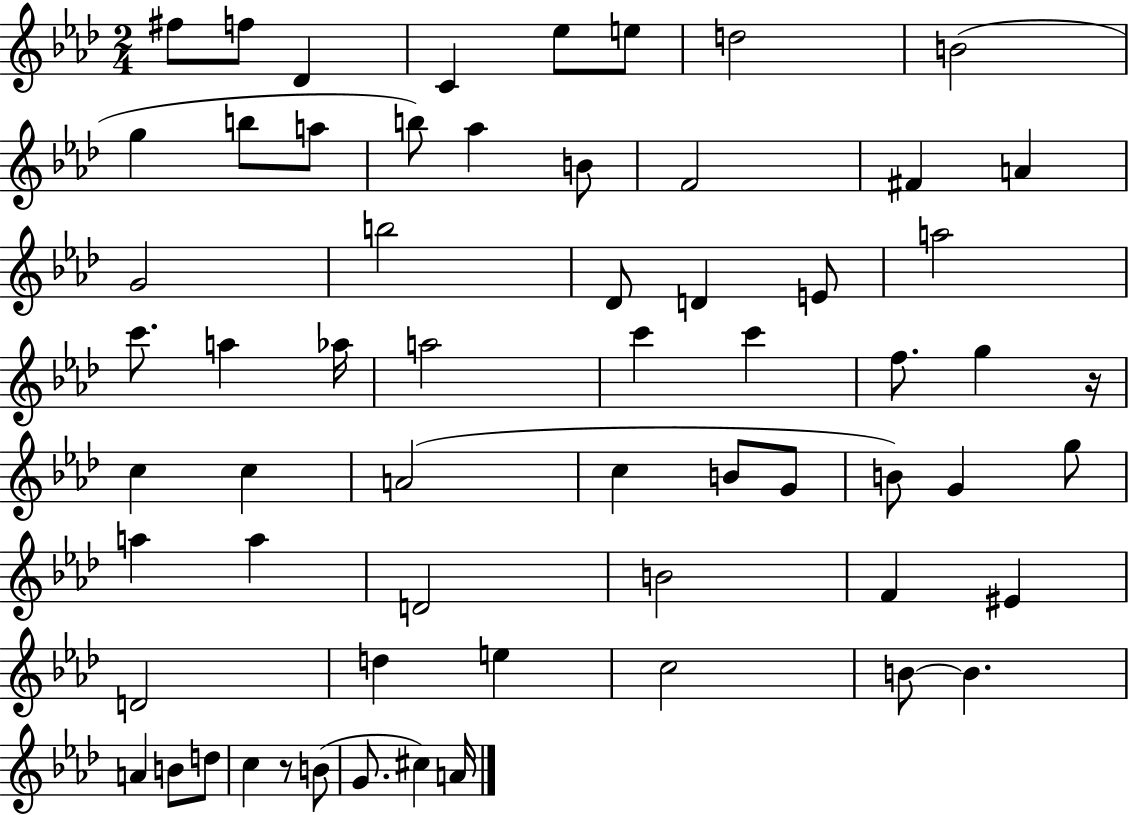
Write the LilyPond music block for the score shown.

{
  \clef treble
  \numericTimeSignature
  \time 2/4
  \key aes \major
  fis''8 f''8 des'4 | c'4 ees''8 e''8 | d''2 | b'2( | \break g''4 b''8 a''8 | b''8) aes''4 b'8 | f'2 | fis'4 a'4 | \break g'2 | b''2 | des'8 d'4 e'8 | a''2 | \break c'''8. a''4 aes''16 | a''2 | c'''4 c'''4 | f''8. g''4 r16 | \break c''4 c''4 | a'2( | c''4 b'8 g'8 | b'8) g'4 g''8 | \break a''4 a''4 | d'2 | b'2 | f'4 eis'4 | \break d'2 | d''4 e''4 | c''2 | b'8~ b'4. | \break a'4 b'8 d''8 | c''4 r8 b'8( | g'8. cis''4) a'16 | \bar "|."
}